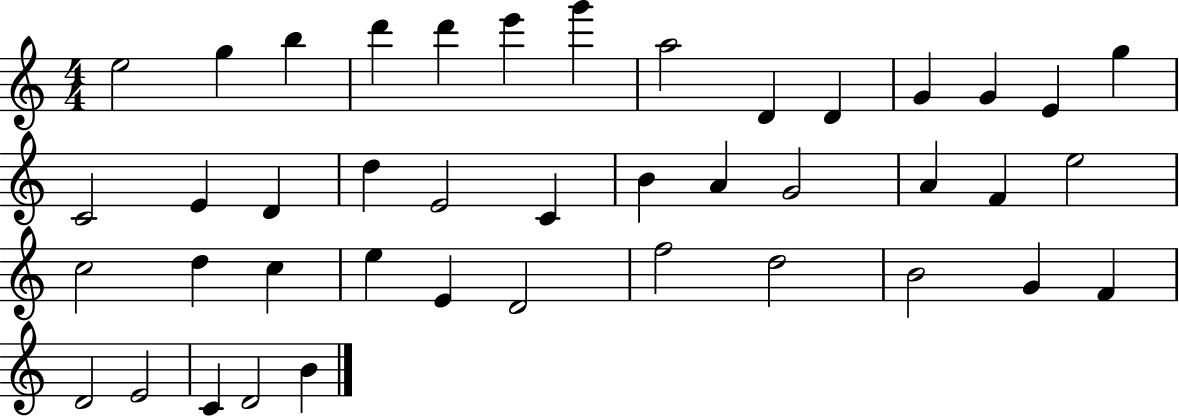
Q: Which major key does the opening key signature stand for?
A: C major